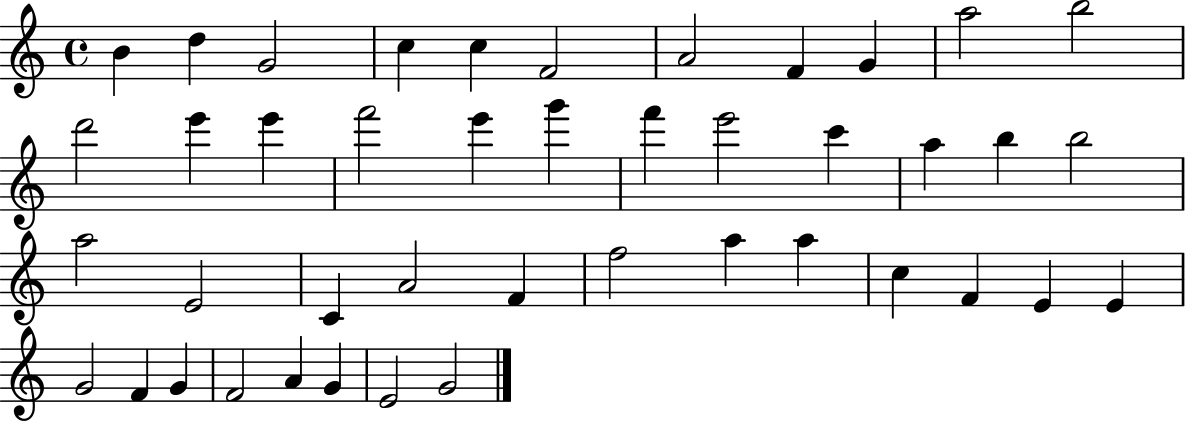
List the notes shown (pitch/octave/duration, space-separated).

B4/q D5/q G4/h C5/q C5/q F4/h A4/h F4/q G4/q A5/h B5/h D6/h E6/q E6/q F6/h E6/q G6/q F6/q E6/h C6/q A5/q B5/q B5/h A5/h E4/h C4/q A4/h F4/q F5/h A5/q A5/q C5/q F4/q E4/q E4/q G4/h F4/q G4/q F4/h A4/q G4/q E4/h G4/h